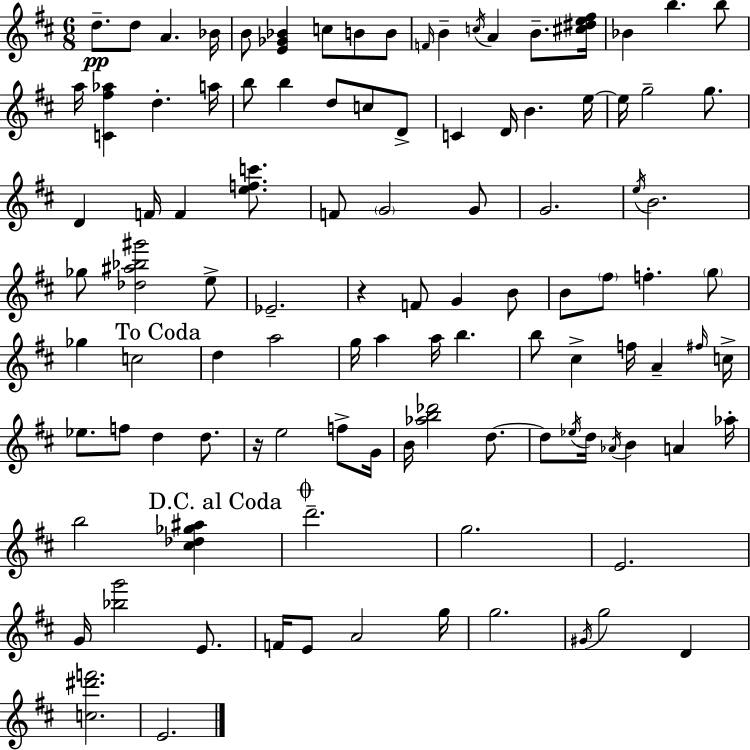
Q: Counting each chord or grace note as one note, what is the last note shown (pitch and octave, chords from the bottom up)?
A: E4